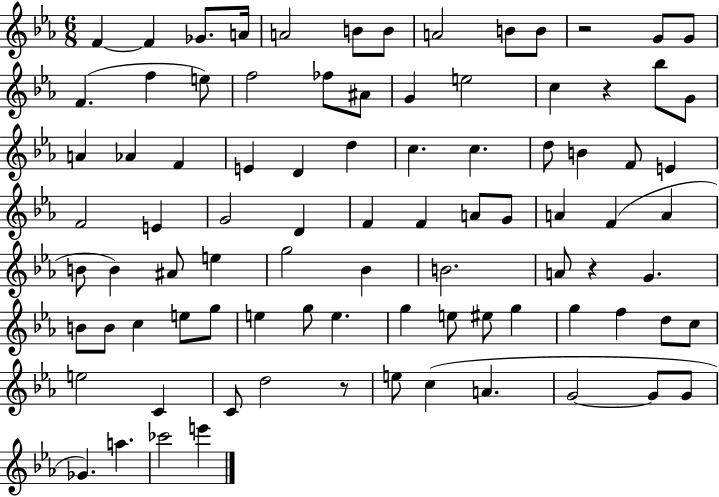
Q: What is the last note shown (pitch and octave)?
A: E6